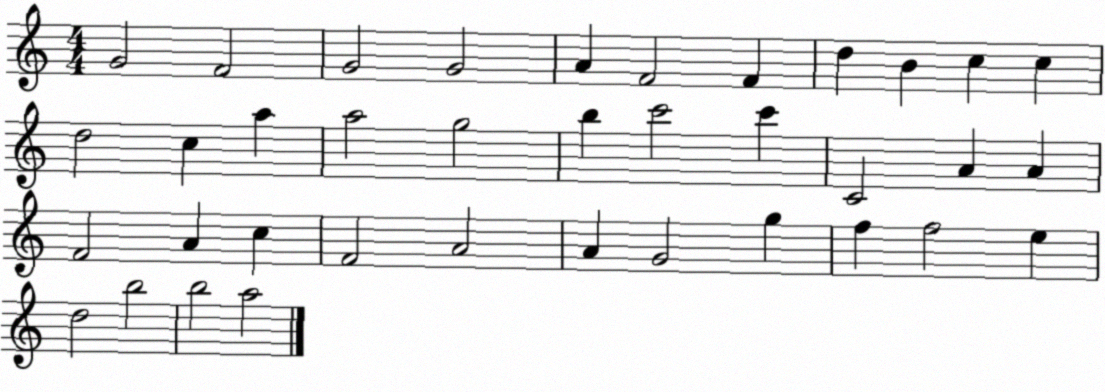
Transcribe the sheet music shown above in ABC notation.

X:1
T:
M:4/4
L:1/8
K:C
G4 F4 | G4 G4 | A2 F4 F2 | d2 B2 c2 c2 |
d4 c2 a2 | a4 g4 | b2 c'4 c'2 | C4 A2 A2 |
F4 A2 c2 | F4 A4 | A2 G4 g2 | f2 f4 e2 |
d4 b4 | b4 a4 |]